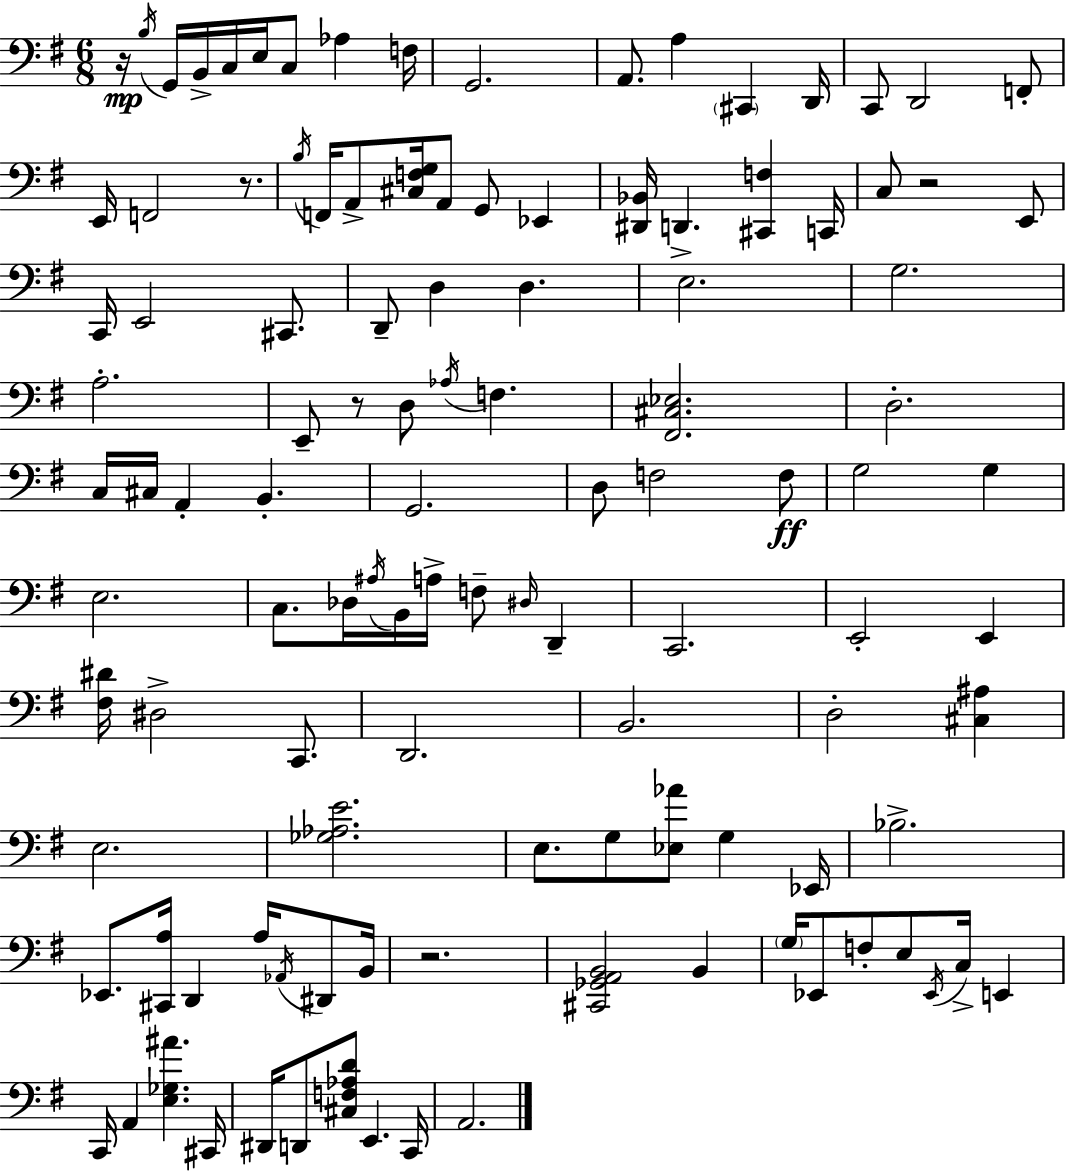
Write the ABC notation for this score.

X:1
T:
M:6/8
L:1/8
K:G clef=bass
!mp!z/2 {/B,/2} G,,/2 !accent!B,,/2 C,/2 E,/2 C, _A,2 =F,/2 | G,,6 | A,,3/2 A,2 ^C,,2 D,,/2 | C,, D,,4 .=F,, |
E,,/2 =F,,4 z3/2 | {/B,/2} =F,,/2 !accent!A,, [^C,=F,G,]/2 A,, G,, _E,,2 | [^D,,_B,,]/2 !accent!=D,,3 [^C,,=F,]2 =C,,/2 | C, z4 E,, |
C,,/2 E,,4 ^C,,3/2 | !tenuto!D,, D,2 D,3 | E,6 | G,6 |
.A,6 | !tenuto!E,, z D, {/_A,/2} =F,3 | [F,,^C,_E,]6 | .D,6 |
C,/2 ^C,/2 .A,,2 .B,,3 | G,,6 | D, =F,4 !ff!=F, | G,4 G,2 |
E,6 | C,3/2 _D,/2 {/^A,/2} B,,/2 !accent!=A,/2 !tenuto!=F, {^D,/2} !tenuto!=D,,2 | C,,6 | .E,,4 E,,2 |
[F,^D]/2 !accent!^D,4 C,,3/2 | D,,6 | B,,6 | .D,4 [^C,^A,]2 |
E,6 | [_G,_A,E]6 | E,3/2 G, [_E,_A] G,2 _E,,/2 | !accent!_B,6 |
_E,,3/2 [^C,,A,]/2 D,,2 A,/2 {/_A,,/2} ^D,, B,,/2 | z6 | [^C,,_G,,A,,B,,]4 B,,2 | G,/2 _E,, .=F, =E, {/_E,,/2} !accent!C,/2 =E,,2 |
C,,/2 A,,2 [E,_G,^A]3 ^C,,/2 | ^D,,/2 =D,, [^C,=F,_A,=D] E,,3 =C,,/2 | A,,6 |]